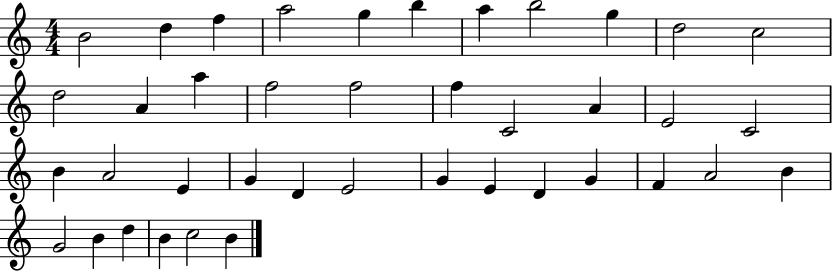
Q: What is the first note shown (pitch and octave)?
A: B4